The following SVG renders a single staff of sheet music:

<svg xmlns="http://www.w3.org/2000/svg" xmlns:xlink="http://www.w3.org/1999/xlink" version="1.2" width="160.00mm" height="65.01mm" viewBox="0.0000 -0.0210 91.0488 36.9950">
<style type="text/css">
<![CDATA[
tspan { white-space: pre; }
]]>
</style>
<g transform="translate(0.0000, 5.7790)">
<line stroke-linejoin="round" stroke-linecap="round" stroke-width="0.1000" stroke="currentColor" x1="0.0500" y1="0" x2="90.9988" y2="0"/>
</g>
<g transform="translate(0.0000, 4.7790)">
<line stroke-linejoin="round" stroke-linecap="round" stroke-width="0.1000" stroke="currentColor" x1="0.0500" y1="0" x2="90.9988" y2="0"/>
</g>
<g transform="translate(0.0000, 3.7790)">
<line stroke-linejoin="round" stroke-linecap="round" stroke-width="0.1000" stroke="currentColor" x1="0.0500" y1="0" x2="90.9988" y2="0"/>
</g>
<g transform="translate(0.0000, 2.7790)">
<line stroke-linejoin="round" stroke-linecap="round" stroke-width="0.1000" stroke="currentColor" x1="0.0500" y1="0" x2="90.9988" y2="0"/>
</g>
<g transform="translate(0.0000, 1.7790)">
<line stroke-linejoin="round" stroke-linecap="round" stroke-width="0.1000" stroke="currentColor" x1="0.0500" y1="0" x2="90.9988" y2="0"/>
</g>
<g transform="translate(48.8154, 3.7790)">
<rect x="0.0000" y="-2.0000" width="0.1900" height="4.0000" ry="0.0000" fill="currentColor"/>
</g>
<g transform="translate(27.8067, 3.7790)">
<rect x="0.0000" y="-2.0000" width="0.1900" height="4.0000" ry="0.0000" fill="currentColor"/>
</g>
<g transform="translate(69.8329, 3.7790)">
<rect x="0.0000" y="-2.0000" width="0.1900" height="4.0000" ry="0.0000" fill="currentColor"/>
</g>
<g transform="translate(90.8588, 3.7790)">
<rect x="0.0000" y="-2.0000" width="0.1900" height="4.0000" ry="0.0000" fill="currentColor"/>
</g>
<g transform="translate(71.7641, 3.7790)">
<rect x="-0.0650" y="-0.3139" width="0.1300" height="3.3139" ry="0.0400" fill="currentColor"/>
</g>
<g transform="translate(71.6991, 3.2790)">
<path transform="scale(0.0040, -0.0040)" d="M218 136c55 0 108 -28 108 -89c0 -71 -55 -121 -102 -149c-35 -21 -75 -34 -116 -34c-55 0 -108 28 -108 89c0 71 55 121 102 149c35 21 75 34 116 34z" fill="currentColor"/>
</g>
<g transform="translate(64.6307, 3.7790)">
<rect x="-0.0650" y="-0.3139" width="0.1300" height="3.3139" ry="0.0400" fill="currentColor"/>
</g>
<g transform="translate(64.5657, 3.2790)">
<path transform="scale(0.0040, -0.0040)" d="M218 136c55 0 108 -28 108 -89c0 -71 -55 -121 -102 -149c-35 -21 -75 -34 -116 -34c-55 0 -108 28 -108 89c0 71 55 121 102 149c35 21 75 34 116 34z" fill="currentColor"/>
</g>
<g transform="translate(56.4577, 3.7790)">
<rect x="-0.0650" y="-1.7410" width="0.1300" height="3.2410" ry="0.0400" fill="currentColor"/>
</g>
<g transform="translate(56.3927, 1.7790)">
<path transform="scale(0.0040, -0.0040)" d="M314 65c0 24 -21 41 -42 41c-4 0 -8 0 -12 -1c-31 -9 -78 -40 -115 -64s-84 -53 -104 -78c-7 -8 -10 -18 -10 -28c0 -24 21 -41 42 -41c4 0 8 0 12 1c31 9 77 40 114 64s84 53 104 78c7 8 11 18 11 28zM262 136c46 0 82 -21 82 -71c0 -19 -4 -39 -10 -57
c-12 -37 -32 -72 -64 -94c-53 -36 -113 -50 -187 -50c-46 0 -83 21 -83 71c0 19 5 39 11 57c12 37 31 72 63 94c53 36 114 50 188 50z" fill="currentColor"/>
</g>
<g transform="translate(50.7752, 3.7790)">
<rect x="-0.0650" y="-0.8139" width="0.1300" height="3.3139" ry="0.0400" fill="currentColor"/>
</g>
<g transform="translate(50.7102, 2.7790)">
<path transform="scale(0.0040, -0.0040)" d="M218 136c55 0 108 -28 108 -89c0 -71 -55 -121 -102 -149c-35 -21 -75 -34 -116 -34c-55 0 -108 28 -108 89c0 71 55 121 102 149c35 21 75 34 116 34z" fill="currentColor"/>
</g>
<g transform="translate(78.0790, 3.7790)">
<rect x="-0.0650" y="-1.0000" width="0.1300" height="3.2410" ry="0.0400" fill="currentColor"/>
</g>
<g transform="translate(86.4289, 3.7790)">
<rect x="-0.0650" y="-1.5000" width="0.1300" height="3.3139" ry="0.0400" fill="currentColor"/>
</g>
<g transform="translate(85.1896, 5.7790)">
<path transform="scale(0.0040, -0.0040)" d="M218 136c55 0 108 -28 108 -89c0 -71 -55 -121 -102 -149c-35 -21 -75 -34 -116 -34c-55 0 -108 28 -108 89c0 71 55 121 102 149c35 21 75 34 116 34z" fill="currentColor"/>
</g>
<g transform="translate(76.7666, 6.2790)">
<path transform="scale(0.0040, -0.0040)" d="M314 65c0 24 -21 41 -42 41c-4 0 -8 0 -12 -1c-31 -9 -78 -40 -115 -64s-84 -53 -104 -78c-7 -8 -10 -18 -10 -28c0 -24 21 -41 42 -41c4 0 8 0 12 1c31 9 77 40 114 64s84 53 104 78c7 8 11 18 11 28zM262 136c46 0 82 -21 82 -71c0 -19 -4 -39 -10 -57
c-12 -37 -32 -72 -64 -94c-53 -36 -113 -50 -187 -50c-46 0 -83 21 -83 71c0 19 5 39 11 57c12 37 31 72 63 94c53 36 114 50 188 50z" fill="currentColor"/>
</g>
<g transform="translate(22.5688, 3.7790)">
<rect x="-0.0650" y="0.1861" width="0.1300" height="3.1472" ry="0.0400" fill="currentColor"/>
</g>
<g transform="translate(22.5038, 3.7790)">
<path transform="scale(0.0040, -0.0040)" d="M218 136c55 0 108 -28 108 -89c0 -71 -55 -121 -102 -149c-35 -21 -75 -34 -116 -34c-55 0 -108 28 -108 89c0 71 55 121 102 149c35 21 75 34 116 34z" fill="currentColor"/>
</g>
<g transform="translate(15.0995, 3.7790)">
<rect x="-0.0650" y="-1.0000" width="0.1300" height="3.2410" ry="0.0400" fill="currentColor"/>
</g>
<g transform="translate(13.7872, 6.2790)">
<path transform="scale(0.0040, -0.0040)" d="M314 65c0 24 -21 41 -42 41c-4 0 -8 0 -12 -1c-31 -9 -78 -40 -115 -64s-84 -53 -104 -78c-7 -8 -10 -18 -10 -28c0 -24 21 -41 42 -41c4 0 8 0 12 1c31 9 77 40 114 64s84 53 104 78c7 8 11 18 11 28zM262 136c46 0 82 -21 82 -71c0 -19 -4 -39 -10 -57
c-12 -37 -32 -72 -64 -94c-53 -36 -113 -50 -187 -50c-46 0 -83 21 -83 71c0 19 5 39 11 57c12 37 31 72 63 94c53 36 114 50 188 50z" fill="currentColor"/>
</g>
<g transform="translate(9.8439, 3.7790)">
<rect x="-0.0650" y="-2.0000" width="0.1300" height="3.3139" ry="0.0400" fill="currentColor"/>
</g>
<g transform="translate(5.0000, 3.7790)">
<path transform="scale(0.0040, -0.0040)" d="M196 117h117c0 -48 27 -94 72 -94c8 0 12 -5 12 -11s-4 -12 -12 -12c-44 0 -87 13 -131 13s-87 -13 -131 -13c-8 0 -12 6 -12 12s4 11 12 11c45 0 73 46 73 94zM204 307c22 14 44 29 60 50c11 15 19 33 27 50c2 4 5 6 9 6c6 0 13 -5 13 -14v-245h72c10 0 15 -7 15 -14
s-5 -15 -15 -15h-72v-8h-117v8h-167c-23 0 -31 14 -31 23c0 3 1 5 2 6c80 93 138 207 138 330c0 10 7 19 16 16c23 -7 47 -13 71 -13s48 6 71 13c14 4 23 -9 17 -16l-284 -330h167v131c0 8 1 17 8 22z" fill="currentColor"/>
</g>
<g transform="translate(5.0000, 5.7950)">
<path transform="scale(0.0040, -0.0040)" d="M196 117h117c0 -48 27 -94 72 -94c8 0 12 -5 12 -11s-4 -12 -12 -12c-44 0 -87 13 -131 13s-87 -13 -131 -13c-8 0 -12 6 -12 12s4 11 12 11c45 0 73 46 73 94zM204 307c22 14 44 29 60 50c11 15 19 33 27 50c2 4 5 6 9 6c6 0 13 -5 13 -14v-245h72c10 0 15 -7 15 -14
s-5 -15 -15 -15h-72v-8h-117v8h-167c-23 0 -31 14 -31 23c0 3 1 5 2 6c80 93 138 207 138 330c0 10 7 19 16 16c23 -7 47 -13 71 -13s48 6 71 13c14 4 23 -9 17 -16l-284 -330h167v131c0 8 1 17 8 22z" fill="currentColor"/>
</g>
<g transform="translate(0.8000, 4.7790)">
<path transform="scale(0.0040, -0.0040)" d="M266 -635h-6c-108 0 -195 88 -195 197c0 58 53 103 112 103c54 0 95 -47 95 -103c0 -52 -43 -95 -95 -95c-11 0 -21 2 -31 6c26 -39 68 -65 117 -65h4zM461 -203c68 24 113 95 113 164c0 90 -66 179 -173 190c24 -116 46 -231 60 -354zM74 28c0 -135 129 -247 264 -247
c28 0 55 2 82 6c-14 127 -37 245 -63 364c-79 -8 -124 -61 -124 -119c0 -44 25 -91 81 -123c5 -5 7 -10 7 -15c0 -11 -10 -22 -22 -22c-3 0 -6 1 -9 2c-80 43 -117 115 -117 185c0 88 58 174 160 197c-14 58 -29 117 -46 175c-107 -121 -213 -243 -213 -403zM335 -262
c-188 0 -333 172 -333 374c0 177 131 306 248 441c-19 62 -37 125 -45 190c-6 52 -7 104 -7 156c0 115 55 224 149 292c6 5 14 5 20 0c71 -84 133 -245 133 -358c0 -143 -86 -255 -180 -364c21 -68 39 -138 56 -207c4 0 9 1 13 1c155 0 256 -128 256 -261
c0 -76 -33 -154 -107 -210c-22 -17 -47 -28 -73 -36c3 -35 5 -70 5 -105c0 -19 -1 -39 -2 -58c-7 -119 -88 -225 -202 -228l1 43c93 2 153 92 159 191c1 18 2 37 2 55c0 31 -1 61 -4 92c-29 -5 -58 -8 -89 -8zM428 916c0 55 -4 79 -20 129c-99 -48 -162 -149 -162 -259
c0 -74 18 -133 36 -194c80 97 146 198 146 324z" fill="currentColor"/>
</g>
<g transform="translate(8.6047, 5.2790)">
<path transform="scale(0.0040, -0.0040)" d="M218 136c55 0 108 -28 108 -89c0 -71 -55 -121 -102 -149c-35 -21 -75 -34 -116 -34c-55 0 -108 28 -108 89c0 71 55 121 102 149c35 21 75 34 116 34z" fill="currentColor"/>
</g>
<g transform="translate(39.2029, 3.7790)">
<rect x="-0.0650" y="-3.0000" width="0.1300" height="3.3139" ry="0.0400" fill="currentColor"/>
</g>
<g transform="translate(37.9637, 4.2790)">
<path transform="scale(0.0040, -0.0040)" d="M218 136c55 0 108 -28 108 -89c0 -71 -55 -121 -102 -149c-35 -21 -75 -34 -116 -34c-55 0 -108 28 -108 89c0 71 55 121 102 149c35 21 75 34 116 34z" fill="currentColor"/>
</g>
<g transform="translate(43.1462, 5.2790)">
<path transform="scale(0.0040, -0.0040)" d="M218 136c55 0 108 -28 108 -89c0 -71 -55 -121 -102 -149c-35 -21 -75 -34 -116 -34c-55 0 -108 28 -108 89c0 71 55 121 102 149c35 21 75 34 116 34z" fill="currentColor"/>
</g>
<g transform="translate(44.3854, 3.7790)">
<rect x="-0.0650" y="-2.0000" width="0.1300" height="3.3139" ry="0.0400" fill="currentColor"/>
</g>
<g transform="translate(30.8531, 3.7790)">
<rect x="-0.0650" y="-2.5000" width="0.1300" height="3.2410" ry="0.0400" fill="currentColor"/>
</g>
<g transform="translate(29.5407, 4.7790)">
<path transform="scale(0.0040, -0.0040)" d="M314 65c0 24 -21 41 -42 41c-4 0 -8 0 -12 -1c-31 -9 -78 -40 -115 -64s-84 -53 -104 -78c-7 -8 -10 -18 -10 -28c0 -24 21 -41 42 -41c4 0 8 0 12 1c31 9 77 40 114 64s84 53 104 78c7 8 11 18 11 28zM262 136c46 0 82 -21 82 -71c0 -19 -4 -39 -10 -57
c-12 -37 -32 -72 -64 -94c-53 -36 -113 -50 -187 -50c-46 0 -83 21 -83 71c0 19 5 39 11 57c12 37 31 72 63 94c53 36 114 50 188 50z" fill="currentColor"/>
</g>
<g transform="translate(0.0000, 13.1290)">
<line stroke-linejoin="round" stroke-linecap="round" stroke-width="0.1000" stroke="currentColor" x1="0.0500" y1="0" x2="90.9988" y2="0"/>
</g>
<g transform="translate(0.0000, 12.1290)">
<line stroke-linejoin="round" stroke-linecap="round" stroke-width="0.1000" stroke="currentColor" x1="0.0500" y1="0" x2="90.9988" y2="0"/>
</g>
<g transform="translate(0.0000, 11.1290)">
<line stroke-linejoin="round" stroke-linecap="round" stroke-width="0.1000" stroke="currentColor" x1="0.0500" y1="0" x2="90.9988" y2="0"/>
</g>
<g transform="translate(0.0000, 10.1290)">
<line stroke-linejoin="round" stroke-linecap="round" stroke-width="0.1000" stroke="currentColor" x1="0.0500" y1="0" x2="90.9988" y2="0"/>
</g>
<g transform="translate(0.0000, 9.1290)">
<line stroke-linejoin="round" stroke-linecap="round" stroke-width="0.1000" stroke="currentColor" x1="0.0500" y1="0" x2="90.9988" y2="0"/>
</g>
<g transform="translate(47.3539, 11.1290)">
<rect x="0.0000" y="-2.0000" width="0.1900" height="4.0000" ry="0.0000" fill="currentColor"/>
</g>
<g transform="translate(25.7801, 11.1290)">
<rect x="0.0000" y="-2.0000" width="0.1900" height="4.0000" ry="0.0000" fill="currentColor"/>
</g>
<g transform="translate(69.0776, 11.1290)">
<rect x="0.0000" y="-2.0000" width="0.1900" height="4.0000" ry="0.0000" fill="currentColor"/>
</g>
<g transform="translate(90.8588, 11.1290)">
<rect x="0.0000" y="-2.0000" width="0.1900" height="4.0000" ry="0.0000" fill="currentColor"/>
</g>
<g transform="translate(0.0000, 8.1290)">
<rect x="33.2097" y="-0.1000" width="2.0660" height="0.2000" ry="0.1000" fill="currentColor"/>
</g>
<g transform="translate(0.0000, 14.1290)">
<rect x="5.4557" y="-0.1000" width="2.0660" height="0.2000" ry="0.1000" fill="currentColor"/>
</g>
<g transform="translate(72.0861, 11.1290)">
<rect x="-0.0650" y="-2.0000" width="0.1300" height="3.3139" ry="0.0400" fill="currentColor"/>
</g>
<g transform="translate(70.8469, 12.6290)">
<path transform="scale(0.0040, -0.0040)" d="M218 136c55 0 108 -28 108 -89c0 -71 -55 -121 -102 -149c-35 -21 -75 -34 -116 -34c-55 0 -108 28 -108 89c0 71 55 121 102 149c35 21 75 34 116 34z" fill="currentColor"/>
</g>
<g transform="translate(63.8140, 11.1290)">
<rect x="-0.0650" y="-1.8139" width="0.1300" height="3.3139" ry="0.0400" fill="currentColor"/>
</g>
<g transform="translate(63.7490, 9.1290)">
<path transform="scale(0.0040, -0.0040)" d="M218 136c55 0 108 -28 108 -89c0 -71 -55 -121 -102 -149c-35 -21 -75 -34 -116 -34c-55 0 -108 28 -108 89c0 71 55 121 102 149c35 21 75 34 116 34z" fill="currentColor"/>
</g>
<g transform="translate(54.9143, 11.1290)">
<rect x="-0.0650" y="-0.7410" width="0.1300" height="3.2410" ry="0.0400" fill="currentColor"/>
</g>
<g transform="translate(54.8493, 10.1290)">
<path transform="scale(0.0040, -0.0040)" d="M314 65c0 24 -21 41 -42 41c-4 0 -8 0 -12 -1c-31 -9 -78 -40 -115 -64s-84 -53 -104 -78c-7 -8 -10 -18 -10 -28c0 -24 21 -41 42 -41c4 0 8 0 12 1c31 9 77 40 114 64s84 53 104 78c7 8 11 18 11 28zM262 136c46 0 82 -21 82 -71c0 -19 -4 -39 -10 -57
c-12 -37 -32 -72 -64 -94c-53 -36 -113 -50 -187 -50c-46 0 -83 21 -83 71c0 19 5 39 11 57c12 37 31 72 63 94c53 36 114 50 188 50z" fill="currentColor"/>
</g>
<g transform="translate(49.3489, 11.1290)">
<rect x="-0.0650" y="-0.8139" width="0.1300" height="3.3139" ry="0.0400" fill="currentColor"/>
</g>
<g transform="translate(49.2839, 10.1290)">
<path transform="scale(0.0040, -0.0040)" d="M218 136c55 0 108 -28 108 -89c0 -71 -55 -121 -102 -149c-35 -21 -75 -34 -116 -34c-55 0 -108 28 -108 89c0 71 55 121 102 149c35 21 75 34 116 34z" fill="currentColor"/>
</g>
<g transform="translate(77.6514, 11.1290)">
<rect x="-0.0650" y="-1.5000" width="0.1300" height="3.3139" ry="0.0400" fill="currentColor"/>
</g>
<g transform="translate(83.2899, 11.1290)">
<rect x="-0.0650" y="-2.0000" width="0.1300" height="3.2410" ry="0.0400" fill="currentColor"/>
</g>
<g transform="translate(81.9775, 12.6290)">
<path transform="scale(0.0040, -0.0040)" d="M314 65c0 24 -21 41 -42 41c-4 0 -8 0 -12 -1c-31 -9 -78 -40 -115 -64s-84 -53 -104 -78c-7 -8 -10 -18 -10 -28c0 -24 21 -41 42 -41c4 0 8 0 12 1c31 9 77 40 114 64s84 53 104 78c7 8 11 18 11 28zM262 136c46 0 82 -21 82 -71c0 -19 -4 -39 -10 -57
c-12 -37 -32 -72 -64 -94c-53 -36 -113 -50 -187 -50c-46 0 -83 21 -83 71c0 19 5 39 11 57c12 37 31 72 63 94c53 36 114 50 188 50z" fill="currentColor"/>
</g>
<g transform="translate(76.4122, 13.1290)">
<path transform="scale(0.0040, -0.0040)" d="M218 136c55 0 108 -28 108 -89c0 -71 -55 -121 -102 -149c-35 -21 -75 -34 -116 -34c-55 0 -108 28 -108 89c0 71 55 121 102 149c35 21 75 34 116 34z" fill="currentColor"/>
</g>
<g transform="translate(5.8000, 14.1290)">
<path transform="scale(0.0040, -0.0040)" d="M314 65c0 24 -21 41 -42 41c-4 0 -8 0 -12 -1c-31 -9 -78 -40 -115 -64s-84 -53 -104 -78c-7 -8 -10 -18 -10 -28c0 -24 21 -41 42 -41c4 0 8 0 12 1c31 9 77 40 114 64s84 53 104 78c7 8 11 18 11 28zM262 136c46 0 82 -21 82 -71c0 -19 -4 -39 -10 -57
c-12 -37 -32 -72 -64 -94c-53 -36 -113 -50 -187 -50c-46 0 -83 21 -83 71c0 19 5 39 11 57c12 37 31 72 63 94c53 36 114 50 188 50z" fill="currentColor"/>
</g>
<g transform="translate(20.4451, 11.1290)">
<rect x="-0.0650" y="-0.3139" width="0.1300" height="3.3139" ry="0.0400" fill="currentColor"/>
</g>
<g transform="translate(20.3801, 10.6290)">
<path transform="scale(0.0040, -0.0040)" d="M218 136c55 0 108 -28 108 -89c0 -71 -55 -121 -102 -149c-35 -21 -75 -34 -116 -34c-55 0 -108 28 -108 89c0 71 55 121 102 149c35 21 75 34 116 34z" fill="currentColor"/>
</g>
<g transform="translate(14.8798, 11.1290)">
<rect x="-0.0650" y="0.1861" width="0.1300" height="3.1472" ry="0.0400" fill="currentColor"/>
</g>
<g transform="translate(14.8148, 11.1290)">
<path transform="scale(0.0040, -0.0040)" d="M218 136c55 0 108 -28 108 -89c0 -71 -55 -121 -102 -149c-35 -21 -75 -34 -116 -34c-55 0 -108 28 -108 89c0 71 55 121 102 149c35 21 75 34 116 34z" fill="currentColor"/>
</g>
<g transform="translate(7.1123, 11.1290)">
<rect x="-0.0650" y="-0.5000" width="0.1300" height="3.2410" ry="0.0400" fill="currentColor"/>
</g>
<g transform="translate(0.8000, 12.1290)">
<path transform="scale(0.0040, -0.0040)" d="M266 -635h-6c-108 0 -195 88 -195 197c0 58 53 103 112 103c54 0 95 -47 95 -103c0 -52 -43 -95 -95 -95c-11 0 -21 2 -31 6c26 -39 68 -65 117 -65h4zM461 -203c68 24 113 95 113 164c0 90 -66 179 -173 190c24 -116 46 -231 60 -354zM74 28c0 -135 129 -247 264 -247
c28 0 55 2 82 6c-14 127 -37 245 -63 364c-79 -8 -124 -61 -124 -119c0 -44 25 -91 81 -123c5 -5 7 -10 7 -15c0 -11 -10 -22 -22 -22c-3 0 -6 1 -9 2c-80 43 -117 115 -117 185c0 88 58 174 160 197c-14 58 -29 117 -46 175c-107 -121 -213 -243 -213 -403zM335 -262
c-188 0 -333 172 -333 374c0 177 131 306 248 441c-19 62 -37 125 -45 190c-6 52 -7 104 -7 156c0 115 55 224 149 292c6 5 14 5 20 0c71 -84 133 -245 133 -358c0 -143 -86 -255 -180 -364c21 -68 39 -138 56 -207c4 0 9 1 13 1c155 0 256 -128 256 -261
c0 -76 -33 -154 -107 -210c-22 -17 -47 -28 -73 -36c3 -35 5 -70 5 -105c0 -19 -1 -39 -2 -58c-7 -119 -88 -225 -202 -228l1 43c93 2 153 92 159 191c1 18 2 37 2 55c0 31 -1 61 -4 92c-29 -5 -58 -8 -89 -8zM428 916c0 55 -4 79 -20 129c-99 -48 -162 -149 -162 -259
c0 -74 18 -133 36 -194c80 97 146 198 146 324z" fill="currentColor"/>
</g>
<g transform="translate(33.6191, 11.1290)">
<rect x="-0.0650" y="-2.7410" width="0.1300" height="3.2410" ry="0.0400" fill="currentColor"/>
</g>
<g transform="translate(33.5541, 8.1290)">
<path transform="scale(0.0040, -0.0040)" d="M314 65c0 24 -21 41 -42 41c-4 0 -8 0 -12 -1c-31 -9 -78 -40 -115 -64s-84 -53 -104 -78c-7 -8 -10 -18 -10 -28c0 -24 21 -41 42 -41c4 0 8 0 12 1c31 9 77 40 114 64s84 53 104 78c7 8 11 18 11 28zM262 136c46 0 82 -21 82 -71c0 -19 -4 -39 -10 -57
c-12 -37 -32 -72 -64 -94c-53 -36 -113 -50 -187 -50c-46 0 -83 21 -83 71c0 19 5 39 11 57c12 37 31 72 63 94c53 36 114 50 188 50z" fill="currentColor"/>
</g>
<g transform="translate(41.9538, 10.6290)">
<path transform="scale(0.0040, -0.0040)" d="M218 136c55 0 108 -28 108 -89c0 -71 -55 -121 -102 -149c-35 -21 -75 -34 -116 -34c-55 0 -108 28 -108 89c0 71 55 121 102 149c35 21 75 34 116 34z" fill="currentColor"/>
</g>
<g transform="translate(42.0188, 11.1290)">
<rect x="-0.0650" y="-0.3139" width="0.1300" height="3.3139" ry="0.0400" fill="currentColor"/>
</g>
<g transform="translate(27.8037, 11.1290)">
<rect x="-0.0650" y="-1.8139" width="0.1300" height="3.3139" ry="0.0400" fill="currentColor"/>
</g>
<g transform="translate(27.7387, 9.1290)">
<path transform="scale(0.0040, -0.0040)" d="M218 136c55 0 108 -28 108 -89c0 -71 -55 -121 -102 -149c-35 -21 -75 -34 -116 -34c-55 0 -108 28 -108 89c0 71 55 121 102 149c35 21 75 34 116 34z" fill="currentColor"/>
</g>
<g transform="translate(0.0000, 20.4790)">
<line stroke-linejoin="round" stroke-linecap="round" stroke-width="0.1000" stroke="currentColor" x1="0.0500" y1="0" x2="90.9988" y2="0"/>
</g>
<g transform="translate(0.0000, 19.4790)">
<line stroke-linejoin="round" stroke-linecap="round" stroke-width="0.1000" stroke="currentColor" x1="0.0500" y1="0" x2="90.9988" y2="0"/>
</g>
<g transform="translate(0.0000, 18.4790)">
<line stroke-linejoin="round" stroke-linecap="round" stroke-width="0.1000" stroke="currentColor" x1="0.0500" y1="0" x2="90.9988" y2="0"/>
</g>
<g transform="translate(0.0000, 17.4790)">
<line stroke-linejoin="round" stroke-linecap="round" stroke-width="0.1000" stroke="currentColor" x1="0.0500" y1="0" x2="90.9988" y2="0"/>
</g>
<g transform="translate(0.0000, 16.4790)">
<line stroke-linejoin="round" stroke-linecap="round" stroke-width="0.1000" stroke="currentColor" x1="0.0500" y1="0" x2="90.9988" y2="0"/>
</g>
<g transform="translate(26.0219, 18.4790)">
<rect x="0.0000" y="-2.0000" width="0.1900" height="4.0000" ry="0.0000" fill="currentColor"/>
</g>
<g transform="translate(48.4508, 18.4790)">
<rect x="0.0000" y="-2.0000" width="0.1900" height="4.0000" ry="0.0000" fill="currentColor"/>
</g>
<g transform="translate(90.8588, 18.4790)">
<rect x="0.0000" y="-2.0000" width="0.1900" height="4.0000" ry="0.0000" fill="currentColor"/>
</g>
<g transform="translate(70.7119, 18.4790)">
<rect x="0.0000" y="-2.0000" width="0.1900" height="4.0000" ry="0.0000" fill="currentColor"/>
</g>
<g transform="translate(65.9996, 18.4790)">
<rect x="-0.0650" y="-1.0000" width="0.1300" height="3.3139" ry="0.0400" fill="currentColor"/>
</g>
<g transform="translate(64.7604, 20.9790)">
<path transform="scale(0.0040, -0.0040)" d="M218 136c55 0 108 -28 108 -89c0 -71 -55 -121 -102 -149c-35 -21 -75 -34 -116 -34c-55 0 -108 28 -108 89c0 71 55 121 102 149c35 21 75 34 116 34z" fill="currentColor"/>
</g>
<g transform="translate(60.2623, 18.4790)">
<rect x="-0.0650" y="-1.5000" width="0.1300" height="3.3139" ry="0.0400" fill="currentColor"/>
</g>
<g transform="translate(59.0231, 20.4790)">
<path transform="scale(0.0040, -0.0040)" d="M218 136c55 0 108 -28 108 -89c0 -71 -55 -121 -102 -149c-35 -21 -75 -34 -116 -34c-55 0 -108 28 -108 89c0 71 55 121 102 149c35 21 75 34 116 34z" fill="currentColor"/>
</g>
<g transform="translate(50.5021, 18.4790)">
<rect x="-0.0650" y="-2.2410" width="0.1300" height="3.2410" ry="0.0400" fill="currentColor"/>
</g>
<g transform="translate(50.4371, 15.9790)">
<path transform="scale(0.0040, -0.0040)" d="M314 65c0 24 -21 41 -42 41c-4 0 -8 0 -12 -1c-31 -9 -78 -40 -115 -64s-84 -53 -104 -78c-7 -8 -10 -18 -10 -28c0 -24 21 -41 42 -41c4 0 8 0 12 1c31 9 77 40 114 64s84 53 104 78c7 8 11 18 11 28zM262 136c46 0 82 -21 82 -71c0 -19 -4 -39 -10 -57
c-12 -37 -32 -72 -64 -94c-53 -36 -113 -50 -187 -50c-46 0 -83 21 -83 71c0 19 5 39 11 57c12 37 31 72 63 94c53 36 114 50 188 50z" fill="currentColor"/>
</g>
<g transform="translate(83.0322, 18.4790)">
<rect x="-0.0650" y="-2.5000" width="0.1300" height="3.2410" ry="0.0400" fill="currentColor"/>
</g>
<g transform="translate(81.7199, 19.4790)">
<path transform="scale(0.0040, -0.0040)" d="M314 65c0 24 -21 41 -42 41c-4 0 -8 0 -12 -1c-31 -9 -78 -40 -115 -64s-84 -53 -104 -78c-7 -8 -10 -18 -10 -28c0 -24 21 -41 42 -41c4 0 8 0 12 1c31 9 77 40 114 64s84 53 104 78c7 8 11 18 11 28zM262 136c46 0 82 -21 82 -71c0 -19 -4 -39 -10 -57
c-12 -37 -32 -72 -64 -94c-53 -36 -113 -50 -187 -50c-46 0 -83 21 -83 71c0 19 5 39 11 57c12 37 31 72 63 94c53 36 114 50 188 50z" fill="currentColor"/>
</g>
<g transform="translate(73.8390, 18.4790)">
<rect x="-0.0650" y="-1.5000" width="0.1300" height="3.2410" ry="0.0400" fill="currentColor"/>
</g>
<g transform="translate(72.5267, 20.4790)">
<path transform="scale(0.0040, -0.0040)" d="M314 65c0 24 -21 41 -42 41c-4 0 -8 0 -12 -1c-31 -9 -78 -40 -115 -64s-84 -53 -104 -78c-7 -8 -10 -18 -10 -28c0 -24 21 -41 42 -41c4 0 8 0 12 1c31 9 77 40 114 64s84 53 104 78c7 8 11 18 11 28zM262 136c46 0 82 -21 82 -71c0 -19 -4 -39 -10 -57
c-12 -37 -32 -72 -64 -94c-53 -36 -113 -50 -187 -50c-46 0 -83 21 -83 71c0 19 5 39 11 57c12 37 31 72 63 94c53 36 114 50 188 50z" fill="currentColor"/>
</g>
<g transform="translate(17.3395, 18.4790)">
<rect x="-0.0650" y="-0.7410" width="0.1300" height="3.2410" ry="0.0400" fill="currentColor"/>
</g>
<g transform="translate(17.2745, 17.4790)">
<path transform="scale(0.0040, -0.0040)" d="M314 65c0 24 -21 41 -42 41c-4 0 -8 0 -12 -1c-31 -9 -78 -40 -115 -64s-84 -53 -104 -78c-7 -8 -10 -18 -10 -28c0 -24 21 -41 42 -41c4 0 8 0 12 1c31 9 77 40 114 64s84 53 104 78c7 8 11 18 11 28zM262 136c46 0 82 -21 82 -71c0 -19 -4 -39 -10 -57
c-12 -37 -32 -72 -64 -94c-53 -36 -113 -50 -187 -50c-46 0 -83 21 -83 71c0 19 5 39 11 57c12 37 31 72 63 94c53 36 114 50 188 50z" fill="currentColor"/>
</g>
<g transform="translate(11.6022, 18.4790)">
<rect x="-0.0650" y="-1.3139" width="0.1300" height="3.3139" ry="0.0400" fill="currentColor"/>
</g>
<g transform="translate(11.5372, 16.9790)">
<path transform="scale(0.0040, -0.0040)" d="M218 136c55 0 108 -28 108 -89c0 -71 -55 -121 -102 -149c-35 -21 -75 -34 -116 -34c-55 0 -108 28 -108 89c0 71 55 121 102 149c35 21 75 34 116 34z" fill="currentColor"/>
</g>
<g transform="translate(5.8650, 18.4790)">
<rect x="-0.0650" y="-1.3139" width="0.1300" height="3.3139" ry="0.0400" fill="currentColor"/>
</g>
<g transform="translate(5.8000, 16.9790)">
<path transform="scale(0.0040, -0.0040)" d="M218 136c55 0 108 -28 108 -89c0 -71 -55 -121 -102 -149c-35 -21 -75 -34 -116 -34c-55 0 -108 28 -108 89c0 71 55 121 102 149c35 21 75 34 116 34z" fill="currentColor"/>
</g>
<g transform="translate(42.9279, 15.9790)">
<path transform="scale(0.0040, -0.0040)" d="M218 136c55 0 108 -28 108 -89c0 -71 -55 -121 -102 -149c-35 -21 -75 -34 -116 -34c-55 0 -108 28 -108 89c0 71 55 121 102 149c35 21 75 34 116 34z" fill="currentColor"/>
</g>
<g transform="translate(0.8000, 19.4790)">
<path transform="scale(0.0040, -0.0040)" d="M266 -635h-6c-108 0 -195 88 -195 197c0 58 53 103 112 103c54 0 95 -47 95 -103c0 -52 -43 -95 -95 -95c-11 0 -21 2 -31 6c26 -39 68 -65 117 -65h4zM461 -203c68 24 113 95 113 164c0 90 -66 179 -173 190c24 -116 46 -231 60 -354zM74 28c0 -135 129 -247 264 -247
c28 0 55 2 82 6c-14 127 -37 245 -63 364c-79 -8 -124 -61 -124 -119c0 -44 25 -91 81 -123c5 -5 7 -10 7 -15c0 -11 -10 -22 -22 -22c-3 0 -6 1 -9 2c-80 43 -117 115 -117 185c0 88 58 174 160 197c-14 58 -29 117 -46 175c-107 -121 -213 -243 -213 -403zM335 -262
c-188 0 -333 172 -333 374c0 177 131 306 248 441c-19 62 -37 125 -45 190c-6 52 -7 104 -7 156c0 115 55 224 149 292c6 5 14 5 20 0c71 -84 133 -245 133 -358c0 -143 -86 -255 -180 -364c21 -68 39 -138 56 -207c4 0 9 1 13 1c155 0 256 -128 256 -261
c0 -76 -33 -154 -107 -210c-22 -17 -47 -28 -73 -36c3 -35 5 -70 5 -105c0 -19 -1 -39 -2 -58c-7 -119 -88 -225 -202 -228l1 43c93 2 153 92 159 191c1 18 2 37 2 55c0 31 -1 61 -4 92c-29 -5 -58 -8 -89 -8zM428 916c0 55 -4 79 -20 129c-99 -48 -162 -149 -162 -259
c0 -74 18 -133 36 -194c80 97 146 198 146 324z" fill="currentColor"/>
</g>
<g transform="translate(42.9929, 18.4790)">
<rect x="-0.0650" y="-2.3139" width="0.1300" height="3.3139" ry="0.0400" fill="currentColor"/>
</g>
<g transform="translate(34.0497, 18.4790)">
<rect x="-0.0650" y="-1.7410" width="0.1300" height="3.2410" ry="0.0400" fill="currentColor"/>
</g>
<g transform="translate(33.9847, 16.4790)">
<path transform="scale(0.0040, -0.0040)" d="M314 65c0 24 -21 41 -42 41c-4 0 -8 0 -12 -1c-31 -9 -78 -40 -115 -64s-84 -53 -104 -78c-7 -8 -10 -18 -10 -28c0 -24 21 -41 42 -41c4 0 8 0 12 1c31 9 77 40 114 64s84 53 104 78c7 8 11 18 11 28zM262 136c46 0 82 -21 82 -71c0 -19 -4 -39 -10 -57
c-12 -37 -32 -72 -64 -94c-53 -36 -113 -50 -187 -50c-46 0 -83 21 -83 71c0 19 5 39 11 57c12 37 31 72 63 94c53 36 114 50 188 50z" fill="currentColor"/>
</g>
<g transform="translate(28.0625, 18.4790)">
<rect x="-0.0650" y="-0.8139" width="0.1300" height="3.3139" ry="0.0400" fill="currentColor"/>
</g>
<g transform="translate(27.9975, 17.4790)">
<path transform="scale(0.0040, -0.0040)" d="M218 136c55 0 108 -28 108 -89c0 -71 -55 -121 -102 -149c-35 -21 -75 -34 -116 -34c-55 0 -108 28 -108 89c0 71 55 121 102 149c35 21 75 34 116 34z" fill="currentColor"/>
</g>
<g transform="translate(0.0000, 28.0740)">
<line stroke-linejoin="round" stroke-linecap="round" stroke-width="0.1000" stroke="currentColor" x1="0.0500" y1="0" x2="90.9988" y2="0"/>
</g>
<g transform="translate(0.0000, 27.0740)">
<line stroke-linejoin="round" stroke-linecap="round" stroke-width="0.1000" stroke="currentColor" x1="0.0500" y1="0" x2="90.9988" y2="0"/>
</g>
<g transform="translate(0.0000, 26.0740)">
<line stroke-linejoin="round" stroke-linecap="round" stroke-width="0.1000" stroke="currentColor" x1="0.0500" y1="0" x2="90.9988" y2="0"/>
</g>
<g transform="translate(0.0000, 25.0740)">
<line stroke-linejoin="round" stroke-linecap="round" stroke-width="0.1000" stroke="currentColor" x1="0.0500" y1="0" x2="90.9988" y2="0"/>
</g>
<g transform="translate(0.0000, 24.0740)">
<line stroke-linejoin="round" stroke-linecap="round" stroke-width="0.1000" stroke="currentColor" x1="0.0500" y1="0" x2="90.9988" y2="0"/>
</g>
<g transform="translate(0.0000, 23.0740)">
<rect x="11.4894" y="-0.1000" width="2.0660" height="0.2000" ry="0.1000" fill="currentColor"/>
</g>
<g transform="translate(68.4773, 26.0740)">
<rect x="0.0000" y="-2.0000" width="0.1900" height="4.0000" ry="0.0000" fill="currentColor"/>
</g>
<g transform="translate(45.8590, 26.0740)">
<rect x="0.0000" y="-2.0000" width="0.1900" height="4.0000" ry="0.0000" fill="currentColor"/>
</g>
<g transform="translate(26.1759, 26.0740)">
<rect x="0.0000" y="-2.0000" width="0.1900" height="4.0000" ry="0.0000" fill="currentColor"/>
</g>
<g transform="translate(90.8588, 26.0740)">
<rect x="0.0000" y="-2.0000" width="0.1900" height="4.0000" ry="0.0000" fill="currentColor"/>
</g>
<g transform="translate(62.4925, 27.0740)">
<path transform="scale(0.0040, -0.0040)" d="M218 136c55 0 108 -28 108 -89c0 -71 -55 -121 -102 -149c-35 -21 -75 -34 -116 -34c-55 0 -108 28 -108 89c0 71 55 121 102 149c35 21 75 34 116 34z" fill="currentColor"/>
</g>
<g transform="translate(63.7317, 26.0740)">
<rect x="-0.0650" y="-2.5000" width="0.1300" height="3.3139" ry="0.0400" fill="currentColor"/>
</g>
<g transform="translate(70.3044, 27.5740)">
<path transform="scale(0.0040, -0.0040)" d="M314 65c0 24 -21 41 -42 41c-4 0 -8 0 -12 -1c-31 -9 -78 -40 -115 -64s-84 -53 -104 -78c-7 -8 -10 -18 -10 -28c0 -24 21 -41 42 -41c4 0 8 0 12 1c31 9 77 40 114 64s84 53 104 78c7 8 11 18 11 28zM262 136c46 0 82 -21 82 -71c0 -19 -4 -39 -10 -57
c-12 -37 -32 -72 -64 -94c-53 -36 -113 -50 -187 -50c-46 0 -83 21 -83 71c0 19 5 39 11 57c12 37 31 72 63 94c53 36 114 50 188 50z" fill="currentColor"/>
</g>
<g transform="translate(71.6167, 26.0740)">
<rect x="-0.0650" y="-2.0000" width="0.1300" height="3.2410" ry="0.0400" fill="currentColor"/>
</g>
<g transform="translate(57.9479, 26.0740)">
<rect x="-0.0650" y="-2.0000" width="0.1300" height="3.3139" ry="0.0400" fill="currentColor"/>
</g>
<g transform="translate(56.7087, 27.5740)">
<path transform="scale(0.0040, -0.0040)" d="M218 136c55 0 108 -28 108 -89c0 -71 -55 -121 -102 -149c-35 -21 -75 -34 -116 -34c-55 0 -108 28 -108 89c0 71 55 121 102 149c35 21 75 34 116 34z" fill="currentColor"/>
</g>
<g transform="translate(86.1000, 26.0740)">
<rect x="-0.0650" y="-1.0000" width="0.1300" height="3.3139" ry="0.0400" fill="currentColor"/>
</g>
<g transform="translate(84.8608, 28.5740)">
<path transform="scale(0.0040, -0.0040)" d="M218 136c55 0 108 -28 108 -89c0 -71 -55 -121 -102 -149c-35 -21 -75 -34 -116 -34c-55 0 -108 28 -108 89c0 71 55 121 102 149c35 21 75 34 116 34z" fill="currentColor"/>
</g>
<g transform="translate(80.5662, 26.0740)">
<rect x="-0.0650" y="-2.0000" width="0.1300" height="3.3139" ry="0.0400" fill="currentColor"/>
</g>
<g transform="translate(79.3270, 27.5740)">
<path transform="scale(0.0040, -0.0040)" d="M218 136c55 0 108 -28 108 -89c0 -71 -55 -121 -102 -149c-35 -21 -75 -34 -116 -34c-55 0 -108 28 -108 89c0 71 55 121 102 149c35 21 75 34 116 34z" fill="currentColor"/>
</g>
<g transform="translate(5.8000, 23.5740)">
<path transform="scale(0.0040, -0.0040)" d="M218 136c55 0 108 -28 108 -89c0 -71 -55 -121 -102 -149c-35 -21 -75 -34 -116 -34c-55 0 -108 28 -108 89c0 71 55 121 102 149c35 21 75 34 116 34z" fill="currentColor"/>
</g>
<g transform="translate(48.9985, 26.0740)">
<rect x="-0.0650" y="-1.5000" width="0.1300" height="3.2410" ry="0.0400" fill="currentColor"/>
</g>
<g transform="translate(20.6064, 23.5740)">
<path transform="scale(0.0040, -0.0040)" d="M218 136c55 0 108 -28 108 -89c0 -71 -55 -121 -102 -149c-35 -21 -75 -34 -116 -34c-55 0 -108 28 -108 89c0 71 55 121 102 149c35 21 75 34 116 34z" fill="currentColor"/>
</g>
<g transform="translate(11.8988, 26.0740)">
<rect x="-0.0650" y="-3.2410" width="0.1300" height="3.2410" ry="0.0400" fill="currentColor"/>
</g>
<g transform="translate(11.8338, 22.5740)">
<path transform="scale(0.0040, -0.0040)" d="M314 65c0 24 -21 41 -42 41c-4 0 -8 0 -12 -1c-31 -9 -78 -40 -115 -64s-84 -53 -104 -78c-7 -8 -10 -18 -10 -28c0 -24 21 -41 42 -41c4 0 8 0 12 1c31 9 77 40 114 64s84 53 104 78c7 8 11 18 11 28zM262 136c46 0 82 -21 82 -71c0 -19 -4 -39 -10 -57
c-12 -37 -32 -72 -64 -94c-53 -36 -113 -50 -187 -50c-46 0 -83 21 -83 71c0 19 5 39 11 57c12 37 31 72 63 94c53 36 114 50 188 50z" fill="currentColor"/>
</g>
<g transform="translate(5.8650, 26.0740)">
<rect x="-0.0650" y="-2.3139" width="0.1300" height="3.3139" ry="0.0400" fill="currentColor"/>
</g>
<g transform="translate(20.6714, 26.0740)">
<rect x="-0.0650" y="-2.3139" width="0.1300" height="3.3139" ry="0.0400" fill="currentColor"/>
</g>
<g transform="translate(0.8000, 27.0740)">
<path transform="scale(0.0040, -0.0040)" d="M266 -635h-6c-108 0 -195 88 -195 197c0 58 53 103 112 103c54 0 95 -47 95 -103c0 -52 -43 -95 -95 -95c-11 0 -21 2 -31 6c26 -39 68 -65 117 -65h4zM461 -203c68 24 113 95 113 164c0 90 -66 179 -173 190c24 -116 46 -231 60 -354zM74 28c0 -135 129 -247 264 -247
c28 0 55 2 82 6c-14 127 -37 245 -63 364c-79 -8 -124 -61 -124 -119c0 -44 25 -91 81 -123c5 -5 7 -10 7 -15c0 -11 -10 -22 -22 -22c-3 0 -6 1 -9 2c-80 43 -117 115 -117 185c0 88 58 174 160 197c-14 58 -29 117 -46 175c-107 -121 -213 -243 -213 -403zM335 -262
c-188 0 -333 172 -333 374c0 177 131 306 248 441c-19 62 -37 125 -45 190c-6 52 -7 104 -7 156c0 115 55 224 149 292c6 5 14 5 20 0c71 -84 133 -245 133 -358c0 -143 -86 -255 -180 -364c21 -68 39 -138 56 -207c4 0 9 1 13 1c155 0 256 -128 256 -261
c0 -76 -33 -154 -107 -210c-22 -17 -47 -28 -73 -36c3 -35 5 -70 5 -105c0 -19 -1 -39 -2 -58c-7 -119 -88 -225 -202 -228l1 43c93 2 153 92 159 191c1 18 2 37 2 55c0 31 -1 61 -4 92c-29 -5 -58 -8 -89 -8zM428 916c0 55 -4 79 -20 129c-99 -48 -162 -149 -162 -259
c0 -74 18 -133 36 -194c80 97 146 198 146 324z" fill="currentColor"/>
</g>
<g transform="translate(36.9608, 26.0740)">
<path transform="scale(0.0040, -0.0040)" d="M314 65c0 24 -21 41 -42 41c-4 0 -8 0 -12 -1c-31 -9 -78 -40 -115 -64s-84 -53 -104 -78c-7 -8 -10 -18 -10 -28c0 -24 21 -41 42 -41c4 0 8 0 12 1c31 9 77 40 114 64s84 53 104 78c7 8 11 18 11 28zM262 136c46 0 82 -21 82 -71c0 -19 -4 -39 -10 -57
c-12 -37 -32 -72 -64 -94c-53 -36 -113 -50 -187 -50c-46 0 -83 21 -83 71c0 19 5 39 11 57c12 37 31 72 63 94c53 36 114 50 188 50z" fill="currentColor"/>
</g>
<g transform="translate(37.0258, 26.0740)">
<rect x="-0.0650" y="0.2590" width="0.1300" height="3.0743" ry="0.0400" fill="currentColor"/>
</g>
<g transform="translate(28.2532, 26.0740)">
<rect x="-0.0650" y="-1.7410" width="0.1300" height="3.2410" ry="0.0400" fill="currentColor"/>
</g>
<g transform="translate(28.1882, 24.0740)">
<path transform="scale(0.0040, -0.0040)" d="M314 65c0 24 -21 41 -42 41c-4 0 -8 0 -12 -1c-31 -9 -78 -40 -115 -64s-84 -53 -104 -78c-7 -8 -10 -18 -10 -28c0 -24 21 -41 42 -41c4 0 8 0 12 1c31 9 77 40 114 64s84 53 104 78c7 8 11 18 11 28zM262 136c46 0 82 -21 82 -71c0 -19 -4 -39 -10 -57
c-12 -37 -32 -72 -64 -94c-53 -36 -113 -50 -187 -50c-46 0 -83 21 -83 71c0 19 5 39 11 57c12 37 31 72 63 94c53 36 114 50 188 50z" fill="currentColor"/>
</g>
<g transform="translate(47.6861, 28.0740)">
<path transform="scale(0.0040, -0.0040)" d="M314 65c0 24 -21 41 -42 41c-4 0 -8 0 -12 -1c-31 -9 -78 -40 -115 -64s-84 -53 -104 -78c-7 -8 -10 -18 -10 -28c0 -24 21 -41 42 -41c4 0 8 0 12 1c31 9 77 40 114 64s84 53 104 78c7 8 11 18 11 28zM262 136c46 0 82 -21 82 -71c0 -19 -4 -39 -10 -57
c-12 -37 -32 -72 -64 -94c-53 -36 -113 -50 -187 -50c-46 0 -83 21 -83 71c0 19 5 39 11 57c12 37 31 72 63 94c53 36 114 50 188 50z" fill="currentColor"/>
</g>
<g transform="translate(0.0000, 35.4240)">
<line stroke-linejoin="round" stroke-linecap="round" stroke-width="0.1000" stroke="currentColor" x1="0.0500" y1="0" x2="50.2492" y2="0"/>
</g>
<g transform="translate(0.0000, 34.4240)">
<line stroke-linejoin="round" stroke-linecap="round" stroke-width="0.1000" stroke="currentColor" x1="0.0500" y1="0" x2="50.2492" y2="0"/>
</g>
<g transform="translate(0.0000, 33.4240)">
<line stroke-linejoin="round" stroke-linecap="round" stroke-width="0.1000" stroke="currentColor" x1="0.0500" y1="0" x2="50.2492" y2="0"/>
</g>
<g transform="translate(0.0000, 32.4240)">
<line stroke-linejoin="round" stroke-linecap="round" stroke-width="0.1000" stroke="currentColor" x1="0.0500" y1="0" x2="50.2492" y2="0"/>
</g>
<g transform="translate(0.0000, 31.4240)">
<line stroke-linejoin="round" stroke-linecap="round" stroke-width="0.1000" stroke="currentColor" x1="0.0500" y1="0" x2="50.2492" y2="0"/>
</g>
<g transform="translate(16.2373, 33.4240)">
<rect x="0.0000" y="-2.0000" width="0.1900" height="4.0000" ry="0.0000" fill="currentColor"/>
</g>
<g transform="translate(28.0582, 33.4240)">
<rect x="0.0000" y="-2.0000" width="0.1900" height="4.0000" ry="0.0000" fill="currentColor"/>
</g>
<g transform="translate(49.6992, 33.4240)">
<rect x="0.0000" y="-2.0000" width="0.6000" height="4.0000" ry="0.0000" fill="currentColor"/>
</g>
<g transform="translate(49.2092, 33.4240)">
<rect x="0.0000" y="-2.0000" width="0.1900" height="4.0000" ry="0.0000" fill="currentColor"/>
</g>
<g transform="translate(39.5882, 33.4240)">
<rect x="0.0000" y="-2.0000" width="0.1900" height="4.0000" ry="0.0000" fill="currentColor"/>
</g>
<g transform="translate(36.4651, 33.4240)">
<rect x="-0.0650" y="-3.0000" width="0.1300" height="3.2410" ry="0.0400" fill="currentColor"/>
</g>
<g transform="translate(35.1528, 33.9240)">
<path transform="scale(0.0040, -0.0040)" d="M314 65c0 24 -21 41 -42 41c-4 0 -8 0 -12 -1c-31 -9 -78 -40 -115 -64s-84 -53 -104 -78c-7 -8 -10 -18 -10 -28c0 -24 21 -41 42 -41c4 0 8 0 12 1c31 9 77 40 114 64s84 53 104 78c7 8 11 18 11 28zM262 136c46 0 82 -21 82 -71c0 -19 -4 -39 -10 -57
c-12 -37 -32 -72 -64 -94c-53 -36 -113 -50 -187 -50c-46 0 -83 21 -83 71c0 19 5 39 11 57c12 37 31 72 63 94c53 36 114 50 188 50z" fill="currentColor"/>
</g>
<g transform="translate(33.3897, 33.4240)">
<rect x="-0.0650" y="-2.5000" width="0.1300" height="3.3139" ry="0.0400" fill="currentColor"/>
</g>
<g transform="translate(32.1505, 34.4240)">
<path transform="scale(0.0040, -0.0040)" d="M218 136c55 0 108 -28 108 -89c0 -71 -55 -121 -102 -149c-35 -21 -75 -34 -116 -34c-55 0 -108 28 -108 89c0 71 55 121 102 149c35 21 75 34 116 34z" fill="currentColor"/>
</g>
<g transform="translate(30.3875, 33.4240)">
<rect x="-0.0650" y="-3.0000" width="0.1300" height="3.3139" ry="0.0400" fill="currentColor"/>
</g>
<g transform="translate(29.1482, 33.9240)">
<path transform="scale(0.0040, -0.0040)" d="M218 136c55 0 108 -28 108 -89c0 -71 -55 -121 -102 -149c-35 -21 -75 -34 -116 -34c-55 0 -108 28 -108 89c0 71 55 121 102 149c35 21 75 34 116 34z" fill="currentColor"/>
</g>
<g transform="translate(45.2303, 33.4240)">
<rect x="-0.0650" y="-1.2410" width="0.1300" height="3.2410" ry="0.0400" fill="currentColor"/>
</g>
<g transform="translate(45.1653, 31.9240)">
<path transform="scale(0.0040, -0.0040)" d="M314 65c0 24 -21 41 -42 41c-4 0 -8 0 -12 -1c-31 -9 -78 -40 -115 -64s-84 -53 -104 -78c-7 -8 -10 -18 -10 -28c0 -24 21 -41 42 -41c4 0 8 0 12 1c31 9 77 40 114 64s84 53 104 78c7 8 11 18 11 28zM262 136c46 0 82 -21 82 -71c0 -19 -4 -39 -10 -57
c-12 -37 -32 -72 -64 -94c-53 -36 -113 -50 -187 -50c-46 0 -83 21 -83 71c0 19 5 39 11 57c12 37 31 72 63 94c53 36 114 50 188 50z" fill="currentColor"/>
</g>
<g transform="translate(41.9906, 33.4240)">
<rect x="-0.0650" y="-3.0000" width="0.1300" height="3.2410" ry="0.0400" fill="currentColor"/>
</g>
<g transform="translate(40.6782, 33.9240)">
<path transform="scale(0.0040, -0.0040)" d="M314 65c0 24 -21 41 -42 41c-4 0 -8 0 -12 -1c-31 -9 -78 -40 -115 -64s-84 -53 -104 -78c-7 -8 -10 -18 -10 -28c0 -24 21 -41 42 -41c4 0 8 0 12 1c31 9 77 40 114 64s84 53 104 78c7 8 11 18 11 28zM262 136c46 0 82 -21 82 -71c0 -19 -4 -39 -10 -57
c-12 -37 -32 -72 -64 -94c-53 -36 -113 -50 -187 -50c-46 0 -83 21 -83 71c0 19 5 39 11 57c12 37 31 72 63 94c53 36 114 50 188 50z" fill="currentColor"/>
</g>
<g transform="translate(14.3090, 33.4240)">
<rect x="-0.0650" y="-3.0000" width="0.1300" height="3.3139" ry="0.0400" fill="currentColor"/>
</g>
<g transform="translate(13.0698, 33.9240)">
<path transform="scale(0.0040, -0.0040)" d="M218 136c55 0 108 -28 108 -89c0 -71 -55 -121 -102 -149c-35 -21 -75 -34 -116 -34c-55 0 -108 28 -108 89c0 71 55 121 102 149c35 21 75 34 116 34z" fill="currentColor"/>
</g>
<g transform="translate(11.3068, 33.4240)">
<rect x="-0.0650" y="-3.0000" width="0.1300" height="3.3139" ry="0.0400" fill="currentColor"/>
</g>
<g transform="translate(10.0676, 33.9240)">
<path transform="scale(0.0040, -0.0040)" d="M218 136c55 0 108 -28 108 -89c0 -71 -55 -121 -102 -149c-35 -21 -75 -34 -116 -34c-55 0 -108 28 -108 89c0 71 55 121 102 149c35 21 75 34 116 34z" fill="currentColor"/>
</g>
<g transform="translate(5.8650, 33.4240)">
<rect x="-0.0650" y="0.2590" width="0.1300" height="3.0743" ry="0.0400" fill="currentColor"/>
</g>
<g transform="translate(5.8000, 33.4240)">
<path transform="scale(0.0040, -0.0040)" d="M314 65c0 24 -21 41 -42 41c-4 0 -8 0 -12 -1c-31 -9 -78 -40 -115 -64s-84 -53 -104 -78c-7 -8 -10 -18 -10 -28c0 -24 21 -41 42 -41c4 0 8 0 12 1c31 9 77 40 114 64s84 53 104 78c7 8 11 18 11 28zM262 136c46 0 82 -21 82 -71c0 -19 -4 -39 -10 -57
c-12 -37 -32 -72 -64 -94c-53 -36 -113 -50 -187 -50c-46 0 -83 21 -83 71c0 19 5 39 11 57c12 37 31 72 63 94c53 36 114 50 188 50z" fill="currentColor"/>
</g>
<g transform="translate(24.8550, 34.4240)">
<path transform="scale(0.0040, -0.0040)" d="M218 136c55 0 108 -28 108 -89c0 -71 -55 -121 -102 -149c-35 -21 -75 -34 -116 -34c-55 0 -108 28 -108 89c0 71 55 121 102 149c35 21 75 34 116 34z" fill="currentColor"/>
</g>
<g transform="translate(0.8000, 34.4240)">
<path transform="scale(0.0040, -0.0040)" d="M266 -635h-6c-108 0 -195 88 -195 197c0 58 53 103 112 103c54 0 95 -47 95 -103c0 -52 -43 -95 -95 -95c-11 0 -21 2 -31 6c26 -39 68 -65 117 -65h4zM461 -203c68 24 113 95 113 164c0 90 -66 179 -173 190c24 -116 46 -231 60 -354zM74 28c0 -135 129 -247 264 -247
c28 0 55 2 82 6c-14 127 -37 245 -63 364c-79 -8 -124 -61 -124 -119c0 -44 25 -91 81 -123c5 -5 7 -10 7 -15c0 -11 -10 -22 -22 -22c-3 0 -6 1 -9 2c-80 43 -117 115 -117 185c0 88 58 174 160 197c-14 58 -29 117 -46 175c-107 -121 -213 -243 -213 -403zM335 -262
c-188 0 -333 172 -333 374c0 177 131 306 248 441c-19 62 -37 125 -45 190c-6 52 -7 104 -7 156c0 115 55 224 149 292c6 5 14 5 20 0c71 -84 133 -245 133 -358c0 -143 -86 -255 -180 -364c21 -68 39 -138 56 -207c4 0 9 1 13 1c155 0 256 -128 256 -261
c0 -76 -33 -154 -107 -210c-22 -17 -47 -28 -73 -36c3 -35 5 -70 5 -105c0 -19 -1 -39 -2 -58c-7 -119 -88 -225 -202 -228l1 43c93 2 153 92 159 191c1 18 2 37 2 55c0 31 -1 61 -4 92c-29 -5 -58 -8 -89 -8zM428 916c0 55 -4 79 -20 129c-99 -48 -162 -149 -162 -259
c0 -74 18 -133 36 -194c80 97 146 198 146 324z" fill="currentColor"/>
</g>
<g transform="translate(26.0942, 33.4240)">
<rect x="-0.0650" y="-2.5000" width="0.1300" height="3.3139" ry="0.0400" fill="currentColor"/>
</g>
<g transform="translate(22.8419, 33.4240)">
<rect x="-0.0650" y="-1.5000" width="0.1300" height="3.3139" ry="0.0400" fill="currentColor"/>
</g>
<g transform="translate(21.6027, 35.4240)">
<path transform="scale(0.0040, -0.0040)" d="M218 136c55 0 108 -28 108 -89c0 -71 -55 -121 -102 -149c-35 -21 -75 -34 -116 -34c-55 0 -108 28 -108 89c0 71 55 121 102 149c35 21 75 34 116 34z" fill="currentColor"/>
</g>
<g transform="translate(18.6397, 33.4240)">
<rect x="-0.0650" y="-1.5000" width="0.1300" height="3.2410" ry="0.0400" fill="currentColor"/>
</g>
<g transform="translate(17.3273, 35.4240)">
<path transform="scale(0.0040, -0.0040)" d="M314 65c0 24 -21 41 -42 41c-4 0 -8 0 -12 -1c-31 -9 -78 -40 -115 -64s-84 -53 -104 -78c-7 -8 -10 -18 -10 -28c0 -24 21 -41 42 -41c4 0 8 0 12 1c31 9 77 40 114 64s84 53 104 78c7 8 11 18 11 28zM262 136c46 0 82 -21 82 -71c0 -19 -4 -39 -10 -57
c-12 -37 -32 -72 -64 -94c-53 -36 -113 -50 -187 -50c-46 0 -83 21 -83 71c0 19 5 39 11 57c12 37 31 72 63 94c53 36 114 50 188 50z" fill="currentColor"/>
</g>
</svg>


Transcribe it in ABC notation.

X:1
T:
M:4/4
L:1/8
K:C
F2 D4 B2 | G4 A2 F2 | d2 f4 c2 | c2 D4 E2 |
C4 B2 c2 | f2 a4 c2 | d2 d4 f2 | F2 E2 F4 |
e2 e2 d4 | d2 f4 g2 | g4 E2 D2 | E4 G4 |
g2 b4 g2 | f4 B4 | E4 F2 G2 | F4 F2 D2 |
B4 A2 A2 | E4 E2 G2 | A2 G2 A4 | A4 e4 |]